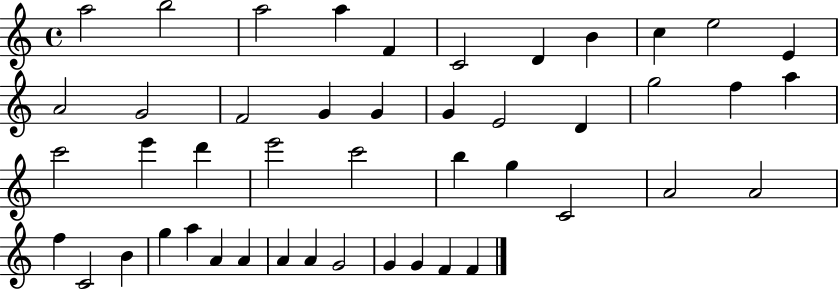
X:1
T:
M:C
L:1/8
K:C
a4 b4 | a4 a2 F2 | C4 D2 B2 | c2 e4 E2 |
A4 G4 | F4 G2 G2 | G2 E4 D2 | g4 f2 a2 |
c'4 e'2 d'2 | e'4 c'4 | b2 g2 C4 | A4 A4 |
f2 C4 B2 | g2 a2 A2 A2 | A2 A2 G4 | G2 G2 F2 F2 |]